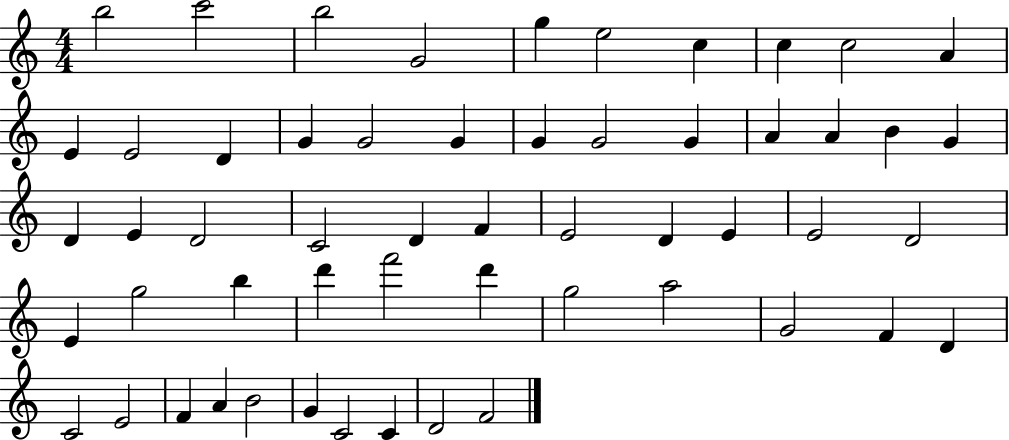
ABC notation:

X:1
T:
M:4/4
L:1/8
K:C
b4 c'4 | b4 G4 | g2 e4 c2 | c2 c4 A2 |
E2 E4 D2 | G2 G4 G2 | G2 G4 G2 | A2 A2 B2 G2 |
D2 E2 D4 | C4 D2 F2 | E4 D2 E2 | E4 D4 |
E2 g4 b2 | d'2 f'4 d'2 | g4 a4 | G4 F2 D2 |
C4 E4 | F2 A2 B4 | G2 C4 C2 | D4 F4 |]